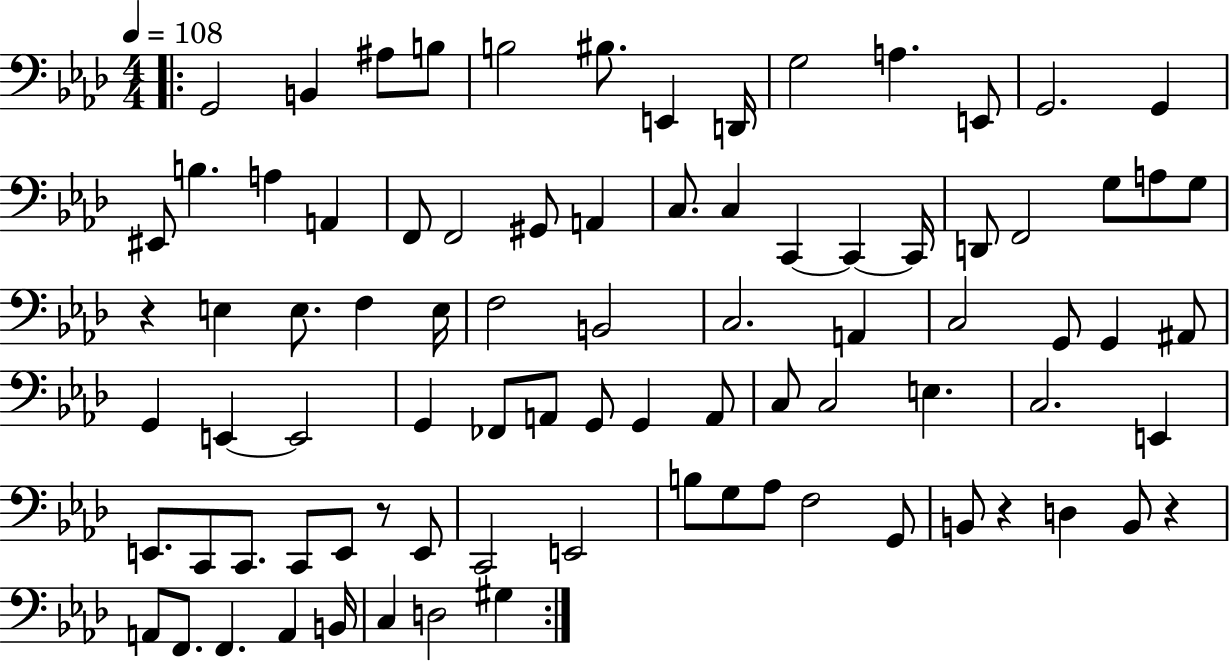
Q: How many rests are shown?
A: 4